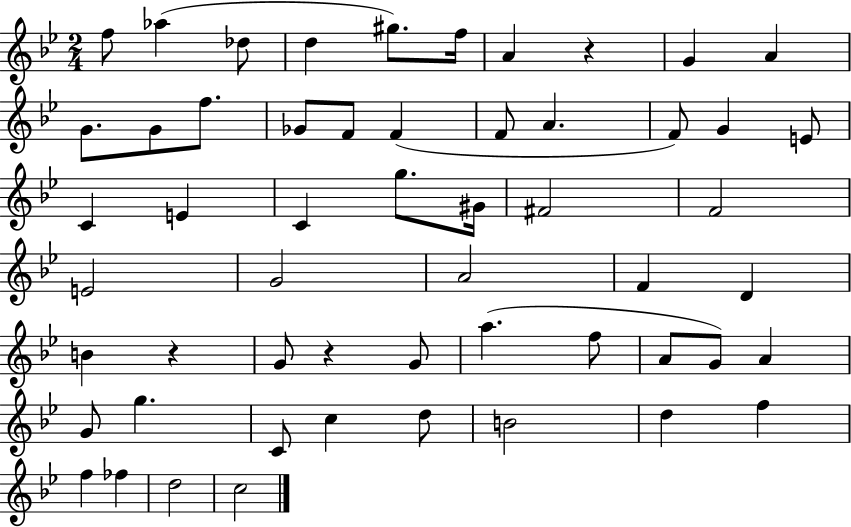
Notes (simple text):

F5/e Ab5/q Db5/e D5/q G#5/e. F5/s A4/q R/q G4/q A4/q G4/e. G4/e F5/e. Gb4/e F4/e F4/q F4/e A4/q. F4/e G4/q E4/e C4/q E4/q C4/q G5/e. G#4/s F#4/h F4/h E4/h G4/h A4/h F4/q D4/q B4/q R/q G4/e R/q G4/e A5/q. F5/e A4/e G4/e A4/q G4/e G5/q. C4/e C5/q D5/e B4/h D5/q F5/q F5/q Fb5/q D5/h C5/h